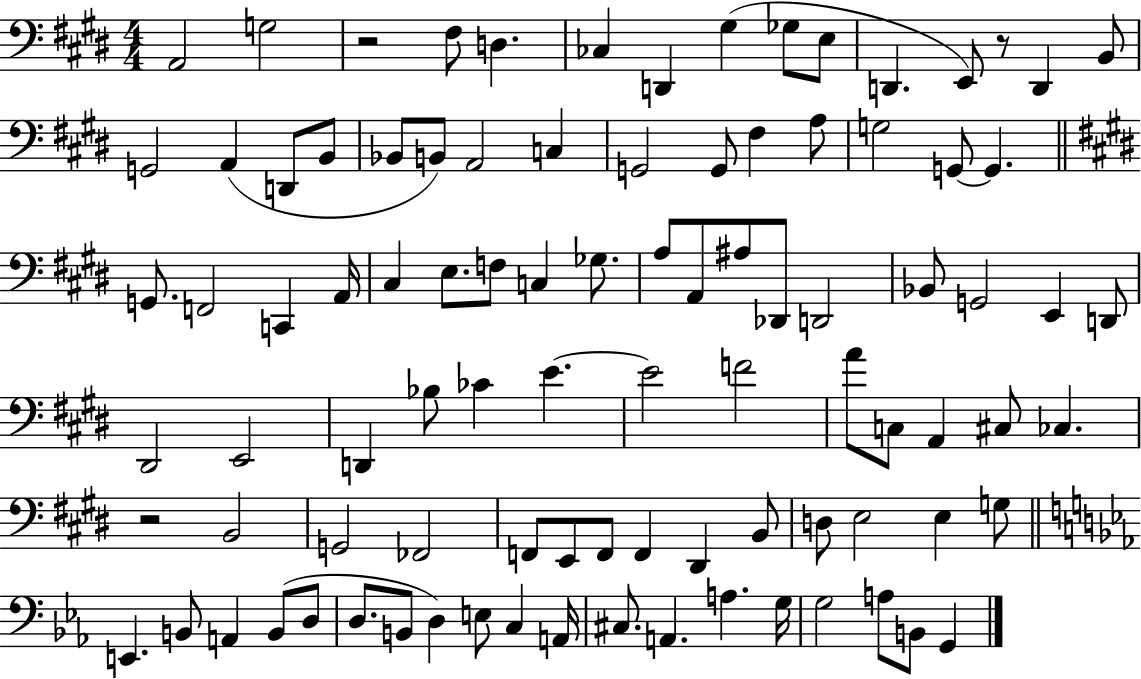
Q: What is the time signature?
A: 4/4